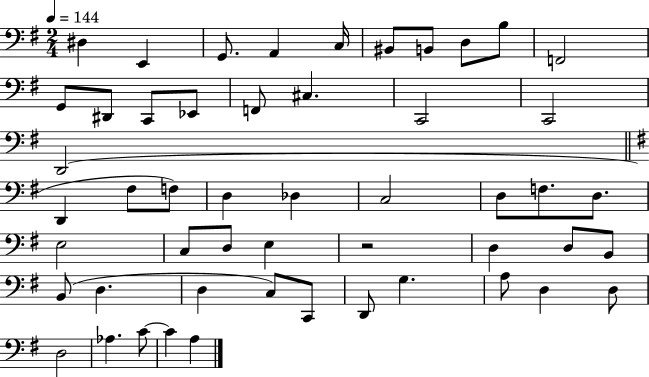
X:1
T:
M:2/4
L:1/8
Q:1/4=144
K:G clef=bass
^D,2 E,,2 | G,,3/2 A,,2 C,/2 | ^B,, =B,, D, =B, | =F,,4 |
G,, ^D,, C,, _E,, | =F,, ^C,3 | C,,4 | C,,4 |
(D,,4 ||
K:G clef=bass
D,,2 F, =F,) | D,2 _D,2 | C,4 | D, =F,3/2 D,3/2 |
E,4 | C, D, E,2 | z4 | D,2 D, B,, |
(B,, D,3 | D,2 C,) C,, | D,, G,3 | A, D,2 D, |
D,4 | _A,3 C- | C2 A,2 |]